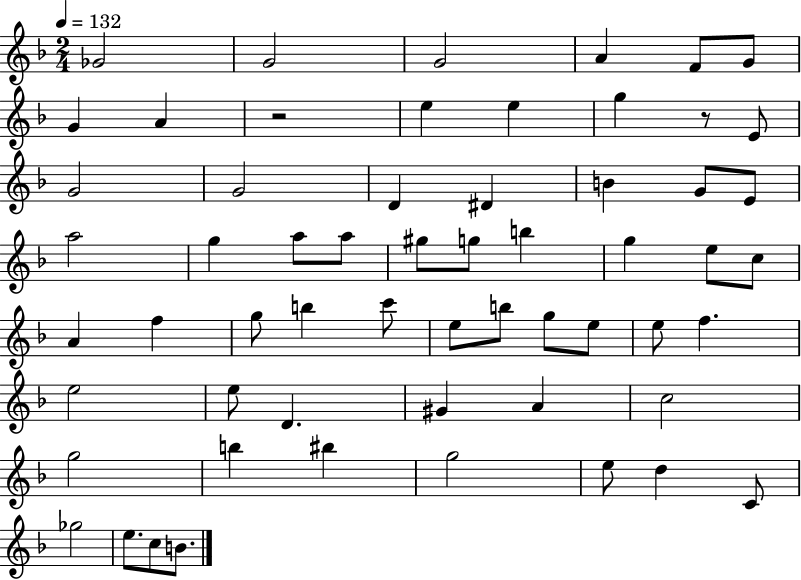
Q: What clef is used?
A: treble